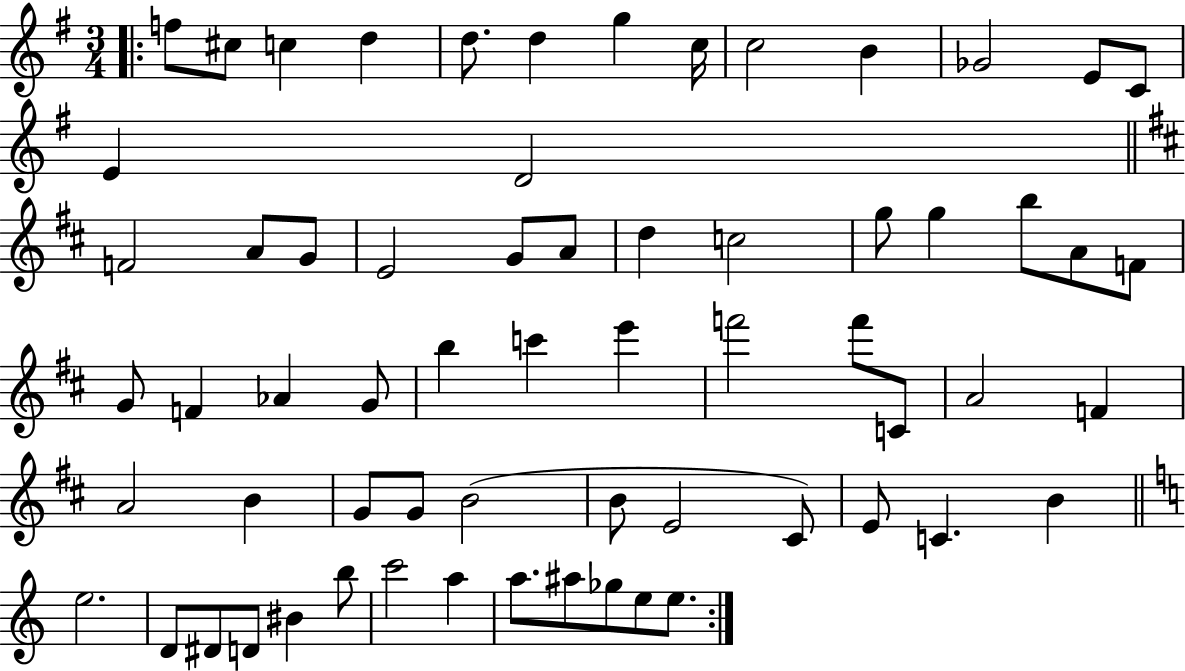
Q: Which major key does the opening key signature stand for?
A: G major